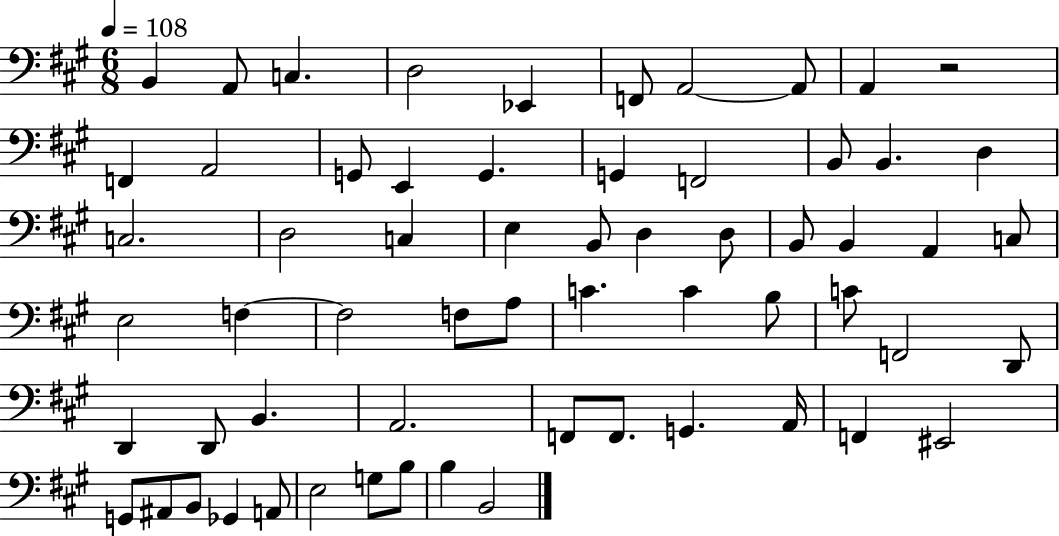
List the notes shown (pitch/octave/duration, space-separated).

B2/q A2/e C3/q. D3/h Eb2/q F2/e A2/h A2/e A2/q R/h F2/q A2/h G2/e E2/q G2/q. G2/q F2/h B2/e B2/q. D3/q C3/h. D3/h C3/q E3/q B2/e D3/q D3/e B2/e B2/q A2/q C3/e E3/h F3/q F3/h F3/e A3/e C4/q. C4/q B3/e C4/e F2/h D2/e D2/q D2/e B2/q. A2/h. F2/e F2/e. G2/q. A2/s F2/q E#2/h G2/e A#2/e B2/e Gb2/q A2/e E3/h G3/e B3/e B3/q B2/h